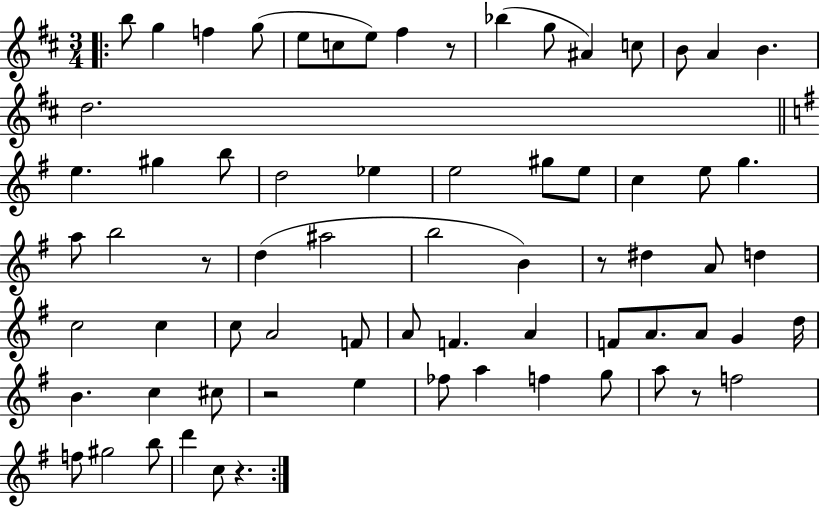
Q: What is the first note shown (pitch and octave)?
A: B5